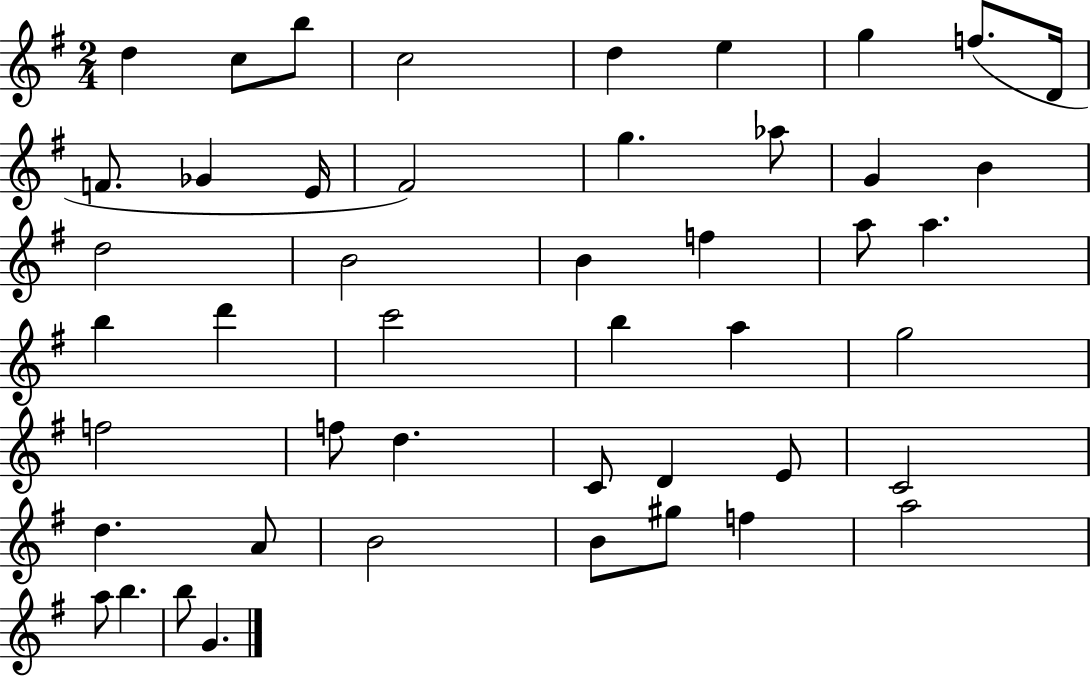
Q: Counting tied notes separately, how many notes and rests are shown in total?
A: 47